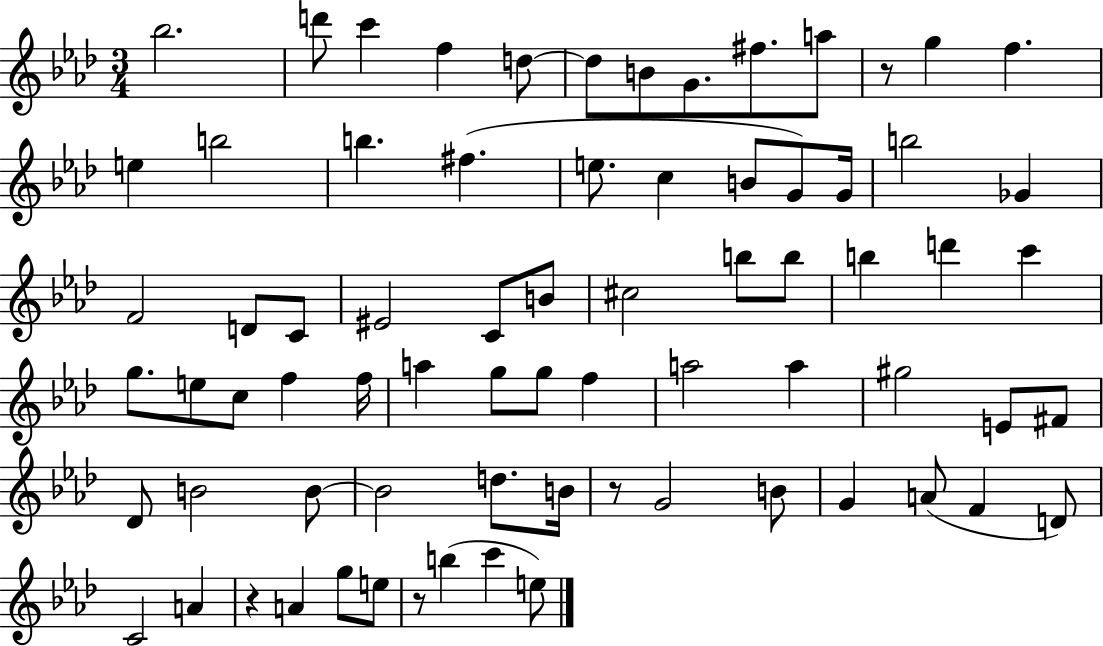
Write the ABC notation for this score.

X:1
T:
M:3/4
L:1/8
K:Ab
b6 | =d' c'2 f2 =d- | =d =B G3/2 ^f3/2 =a | z g2 f3 |
=e2 =b4 | =b3 (^f3 | =e3/2 c2 =B G) G/2 | =b4 _G2 |
F4 =D C | ^E4 C =B | ^c4 =b =b | =b2 =d'2 c'2 |
g3/2 =e c f2 f/2 | =a2 g g f2 | =a4 =a2 | ^g4 =E ^F |
D =B4 =B- | =B4 =d3/2 =B/2 | z G4 =B | G2 (=A F2 =D) |
C4 =A2 | z2 =A2 g =e | z (=b2 c'2 =e) |]